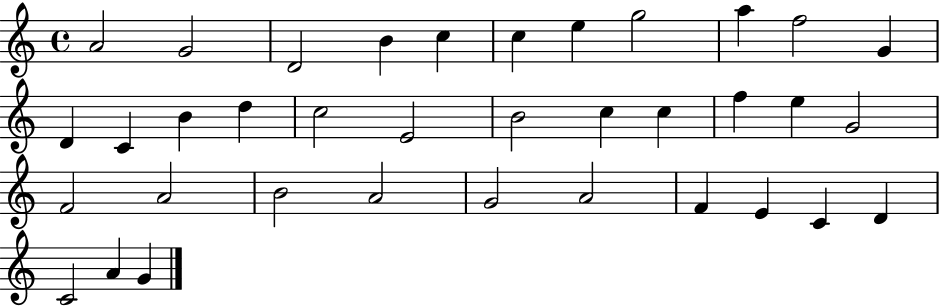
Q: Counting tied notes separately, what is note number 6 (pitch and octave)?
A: C5